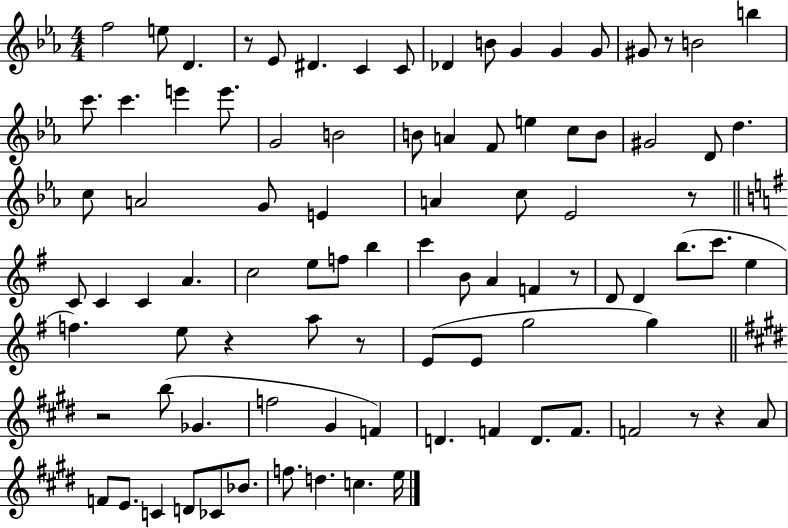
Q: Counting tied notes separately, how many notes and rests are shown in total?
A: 91